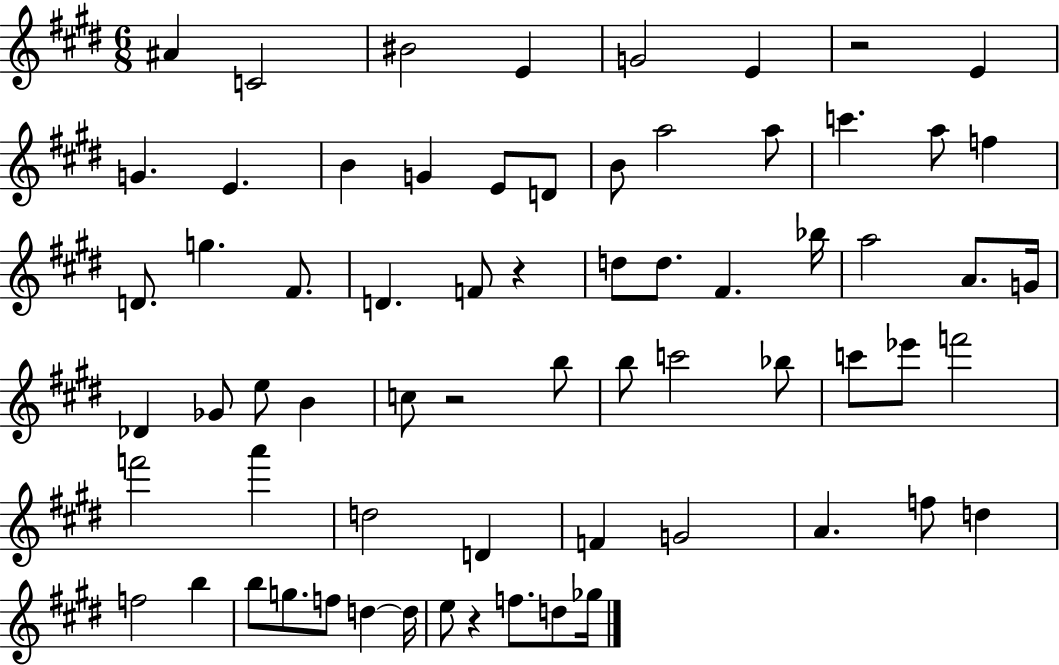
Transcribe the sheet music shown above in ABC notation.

X:1
T:
M:6/8
L:1/8
K:E
^A2 =C4 | ^B4 E2 | =G4 E2 | z4 E2 |
=G3 E3 | B2 =G2 E =D | B a4 a | =c'3 a =f2 |
=D3/2 =g3 F3/2 | =D3 =F z2 | =d =d3/2 F3 _b/2 | a4 A3/2 =G/2 |
_D2 _G e B2 | =c z4 b | b =c'4 _b | =c' _e' =f'4 |
=f'4 a'2 | =d4 =D2 | =F2 =G4 | A3 =f =d2 |
=f4 b2 | b =g3/2 =f =d2- =d/2 | e z2 =f3/2 =d _g/2 |]